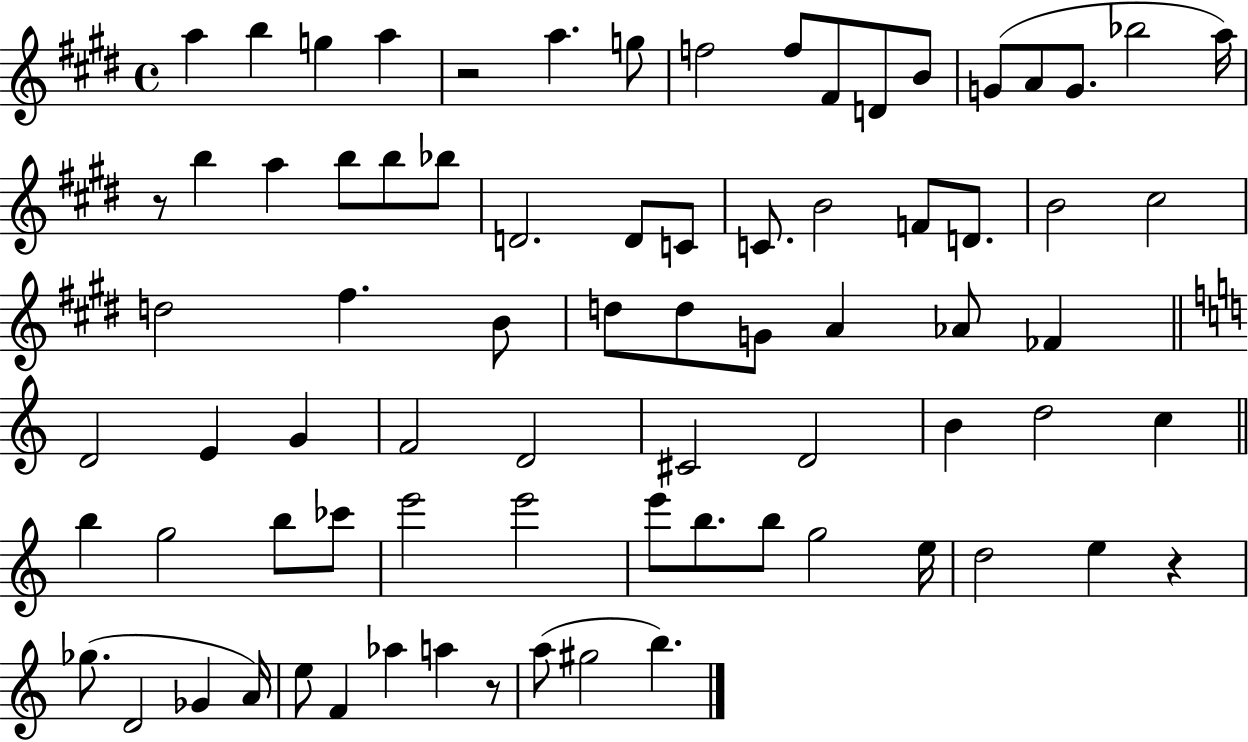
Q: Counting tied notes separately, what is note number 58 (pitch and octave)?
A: B5